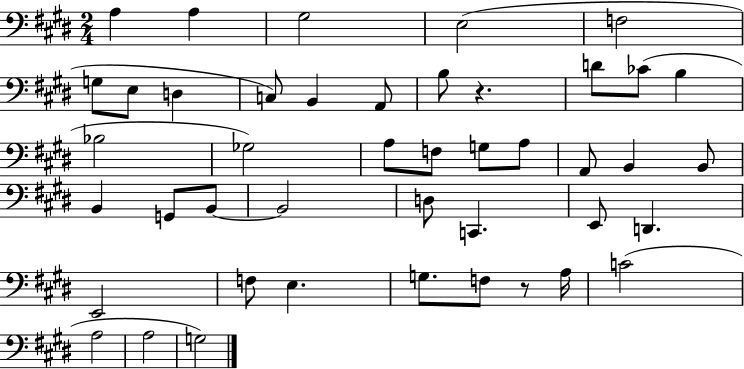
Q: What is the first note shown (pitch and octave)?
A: A3